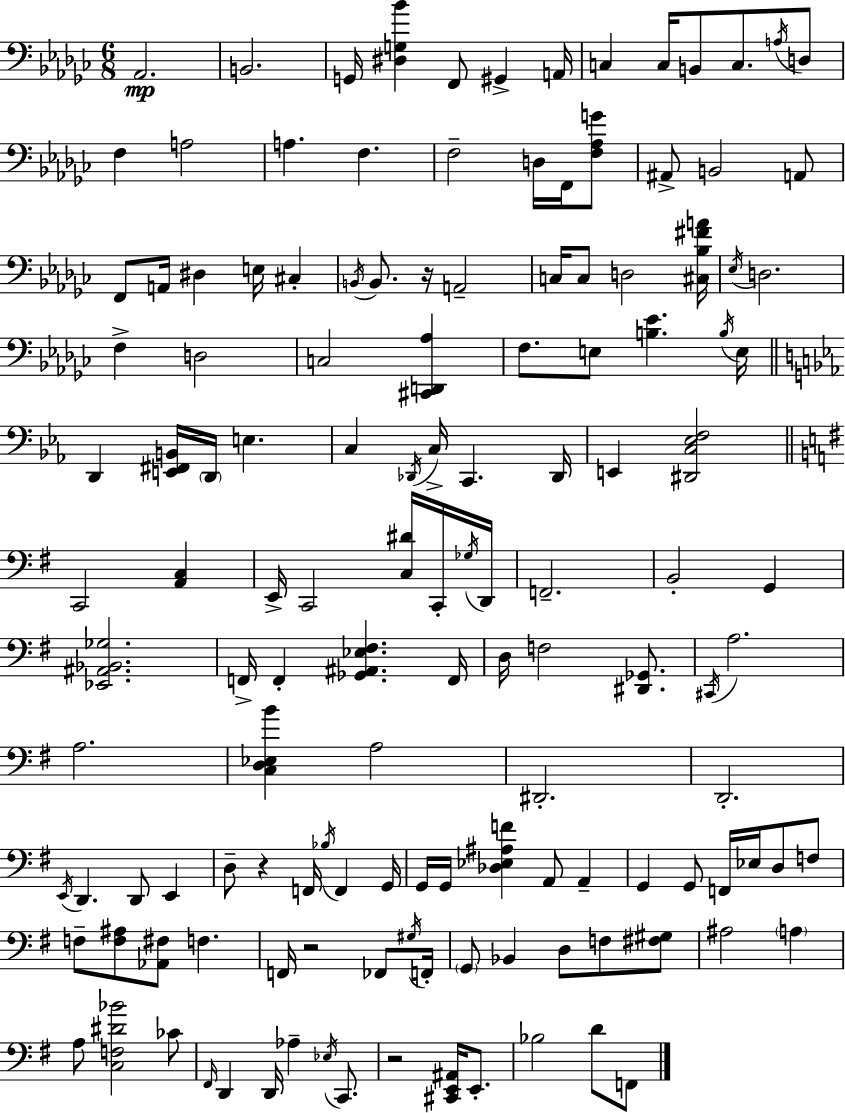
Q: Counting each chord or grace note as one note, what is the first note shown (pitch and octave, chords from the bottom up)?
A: Ab2